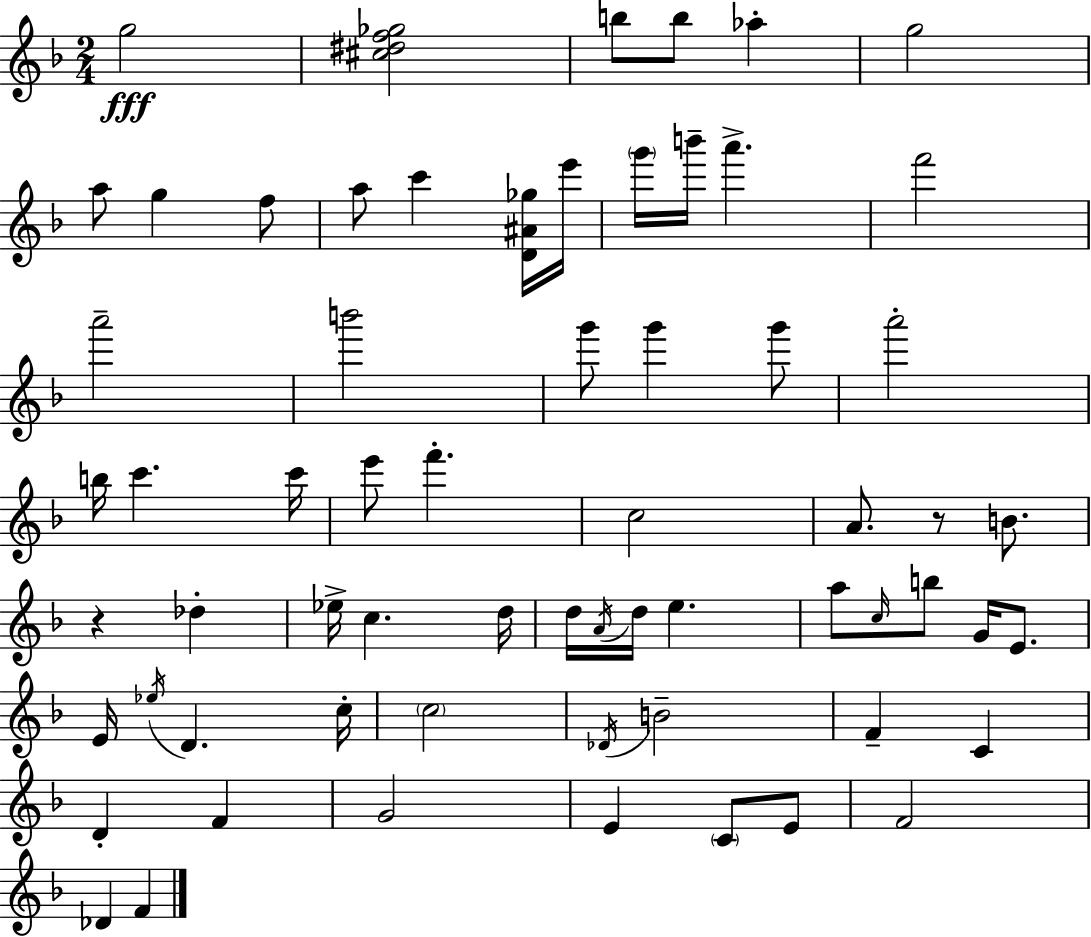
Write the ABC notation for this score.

X:1
T:
M:2/4
L:1/8
K:F
!fff!g4 | [^c^df_g]4 | =b =b ._a2 | g4 |
a g2 f | a c'2 [D^A_g]/2 e'/2 | g'/2 !tenuto!=b'/2 !accent!a'3 | f'4 |
!tenuto!a'4 | =b'4 | g' g'2 g' | .a'4 |
=b/2 c'3 c'/2 | e' .f'3 | c4 | A3/2 z =B3/2 |
z2 ._d2 | !accent!_e/2 c3 d/2 | d/2 {/A/2} d/2 e3 | a {c/2} =b G/2 E3/2 |
E/2 {/_e/2} D3 .c/2 | c4 | {/_D/2} !tenuto!=B4 | !tenuto!F2 C2 |
.D2 F2 | G4 | E2 C E | F4 |
_D2 F2 |]